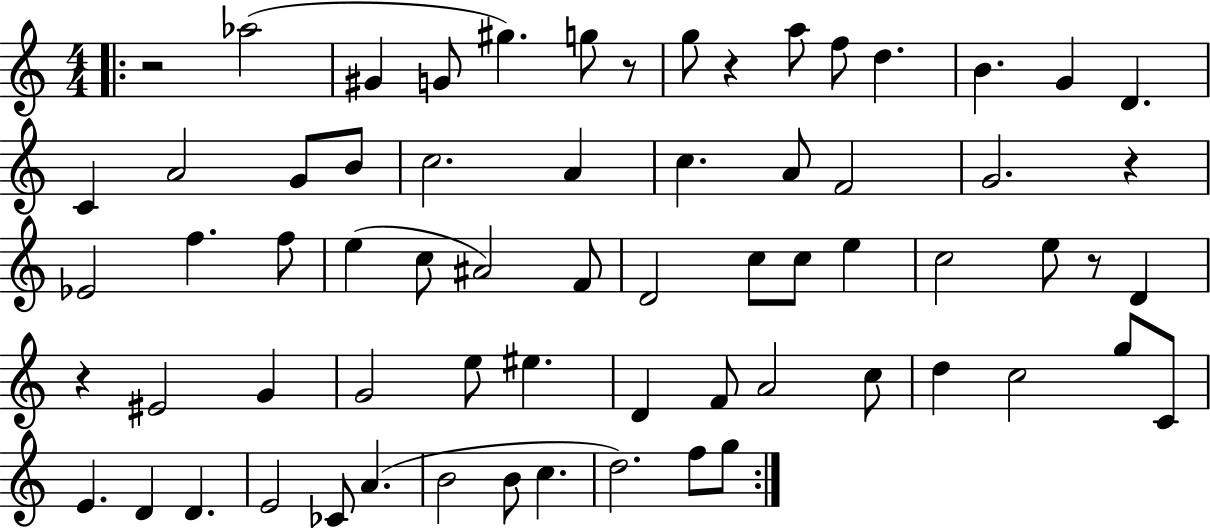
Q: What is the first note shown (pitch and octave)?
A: Ab5